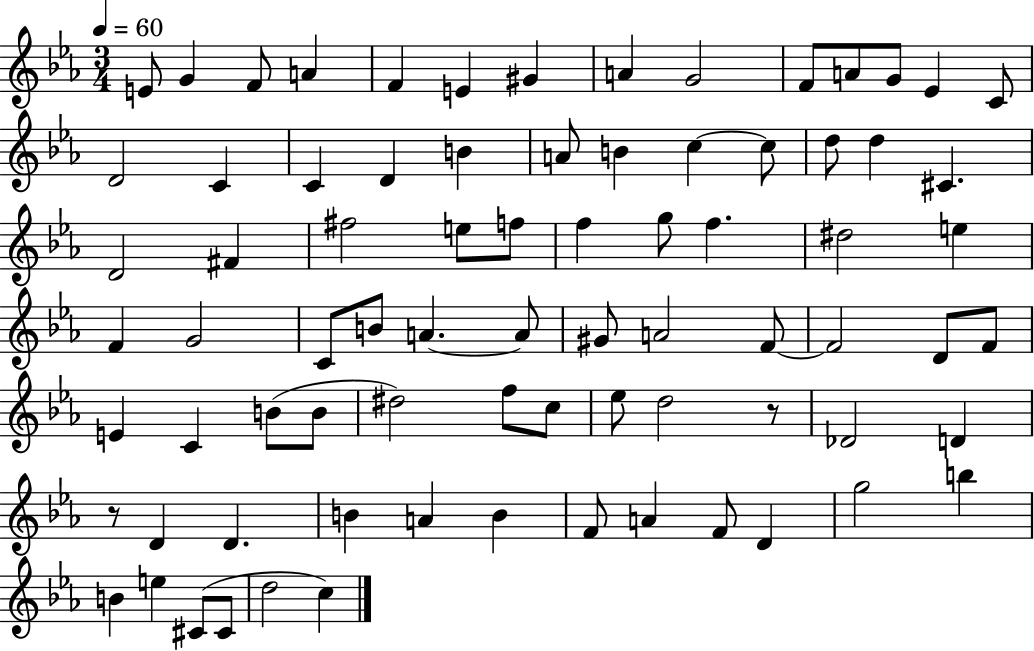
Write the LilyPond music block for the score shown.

{
  \clef treble
  \numericTimeSignature
  \time 3/4
  \key ees \major
  \tempo 4 = 60
  e'8 g'4 f'8 a'4 | f'4 e'4 gis'4 | a'4 g'2 | f'8 a'8 g'8 ees'4 c'8 | \break d'2 c'4 | c'4 d'4 b'4 | a'8 b'4 c''4~ c''8 | d''8 d''4 cis'4. | \break d'2 fis'4 | fis''2 e''8 f''8 | f''4 g''8 f''4. | dis''2 e''4 | \break f'4 g'2 | c'8 b'8 a'4.~ a'8 | gis'8 a'2 f'8~ | f'2 d'8 f'8 | \break e'4 c'4 b'8( b'8 | dis''2) f''8 c''8 | ees''8 d''2 r8 | des'2 d'4 | \break r8 d'4 d'4. | b'4 a'4 b'4 | f'8 a'4 f'8 d'4 | g''2 b''4 | \break b'4 e''4 cis'8( cis'8 | d''2 c''4) | \bar "|."
}